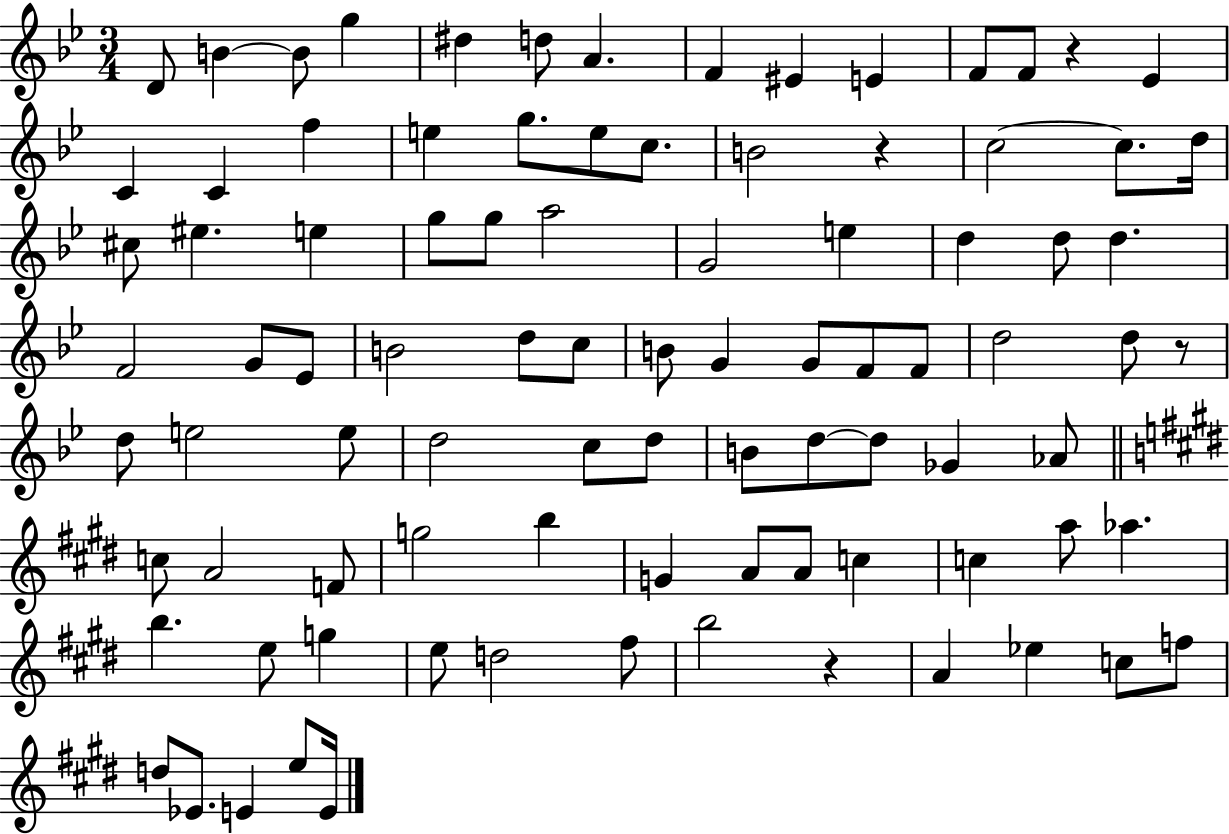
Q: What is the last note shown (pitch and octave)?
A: E4